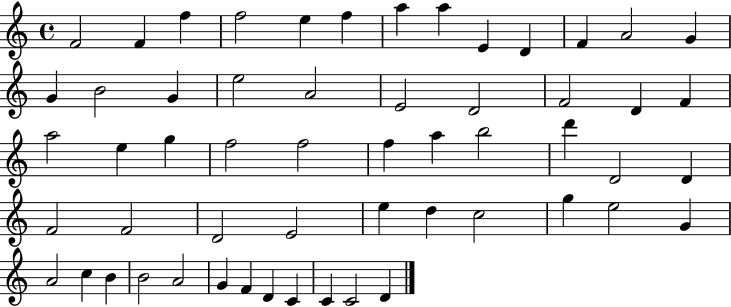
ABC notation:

X:1
T:
M:C
L:1/8
K:C
F4 F2 f2 | f4 e2 f2 | a2 a2 E2 D2 | F2 A4 G2 |
G2 B4 G2 | e4 A4 | E4 D4 | F4 D2 F2 |
a4 e2 g2 | f4 f4 | f2 a2 b4 | d'2 D4 D2 |
F4 F4 | D4 E4 | e2 d2 c4 | g2 e4 G2 |
A4 c2 B2 | B4 A4 | G2 F2 D2 C2 | C2 C4 D2 |]